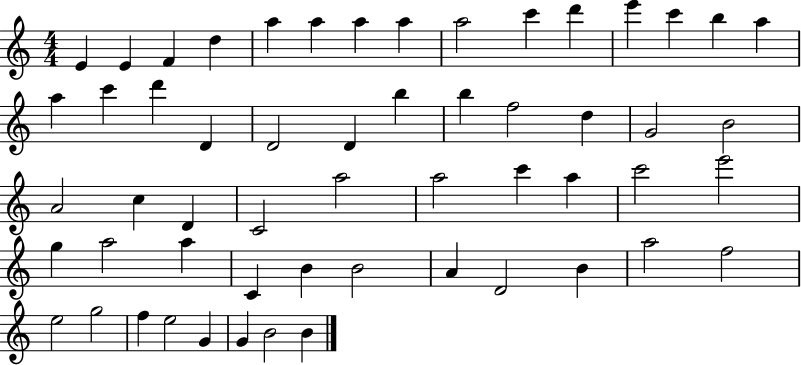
E4/q E4/q F4/q D5/q A5/q A5/q A5/q A5/q A5/h C6/q D6/q E6/q C6/q B5/q A5/q A5/q C6/q D6/q D4/q D4/h D4/q B5/q B5/q F5/h D5/q G4/h B4/h A4/h C5/q D4/q C4/h A5/h A5/h C6/q A5/q C6/h E6/h G5/q A5/h A5/q C4/q B4/q B4/h A4/q D4/h B4/q A5/h F5/h E5/h G5/h F5/q E5/h G4/q G4/q B4/h B4/q